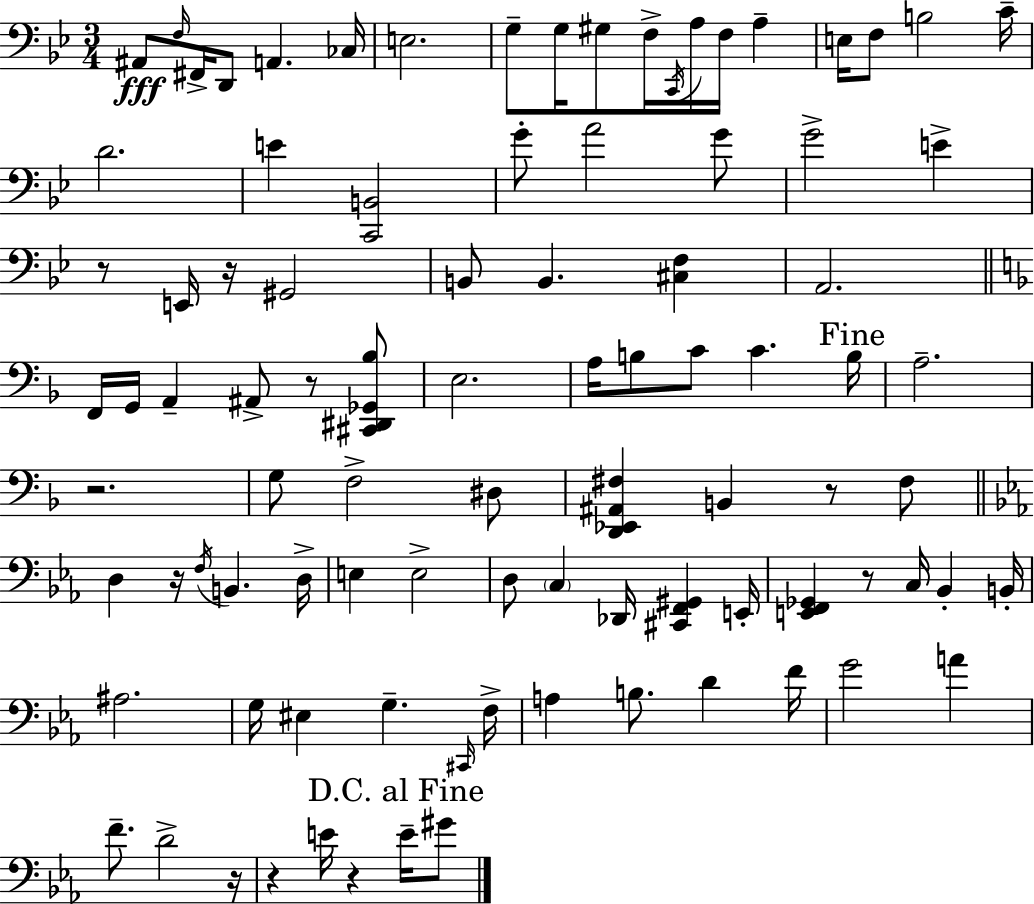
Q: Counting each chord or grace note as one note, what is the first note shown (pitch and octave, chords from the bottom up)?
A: A#2